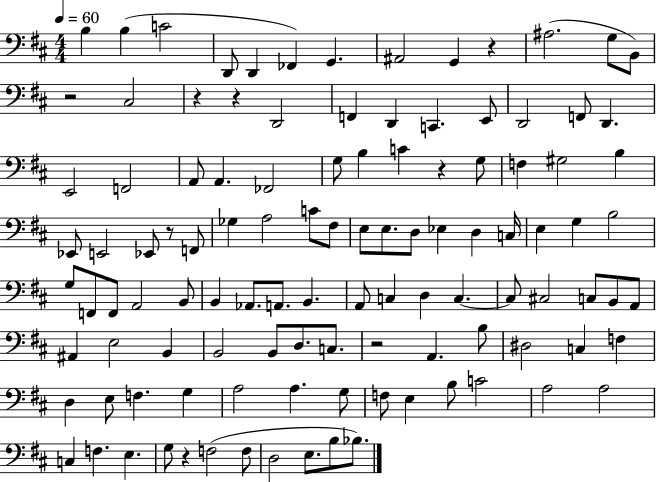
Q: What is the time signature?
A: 4/4